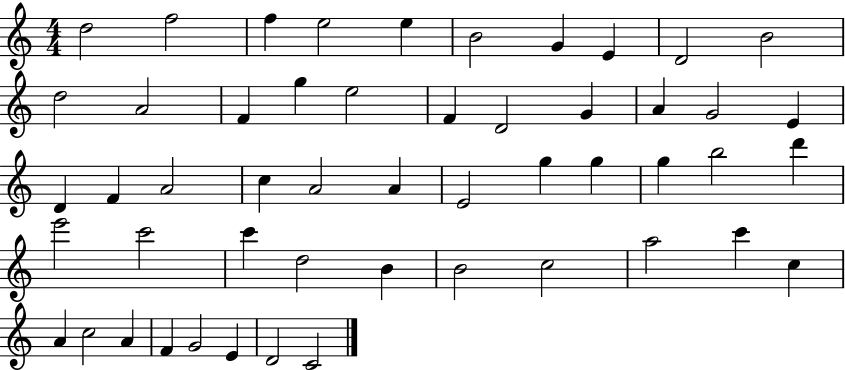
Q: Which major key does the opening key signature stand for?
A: C major